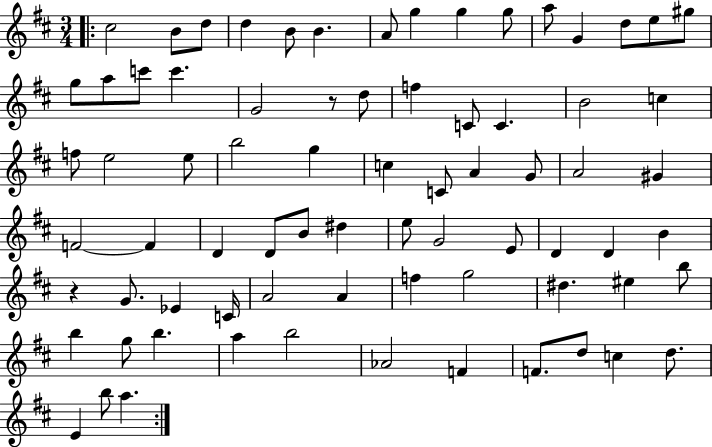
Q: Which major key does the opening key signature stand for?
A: D major